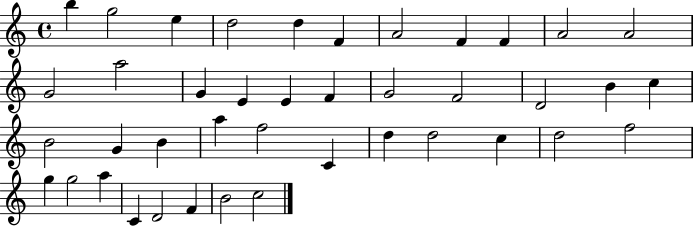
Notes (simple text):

B5/q G5/h E5/q D5/h D5/q F4/q A4/h F4/q F4/q A4/h A4/h G4/h A5/h G4/q E4/q E4/q F4/q G4/h F4/h D4/h B4/q C5/q B4/h G4/q B4/q A5/q F5/h C4/q D5/q D5/h C5/q D5/h F5/h G5/q G5/h A5/q C4/q D4/h F4/q B4/h C5/h